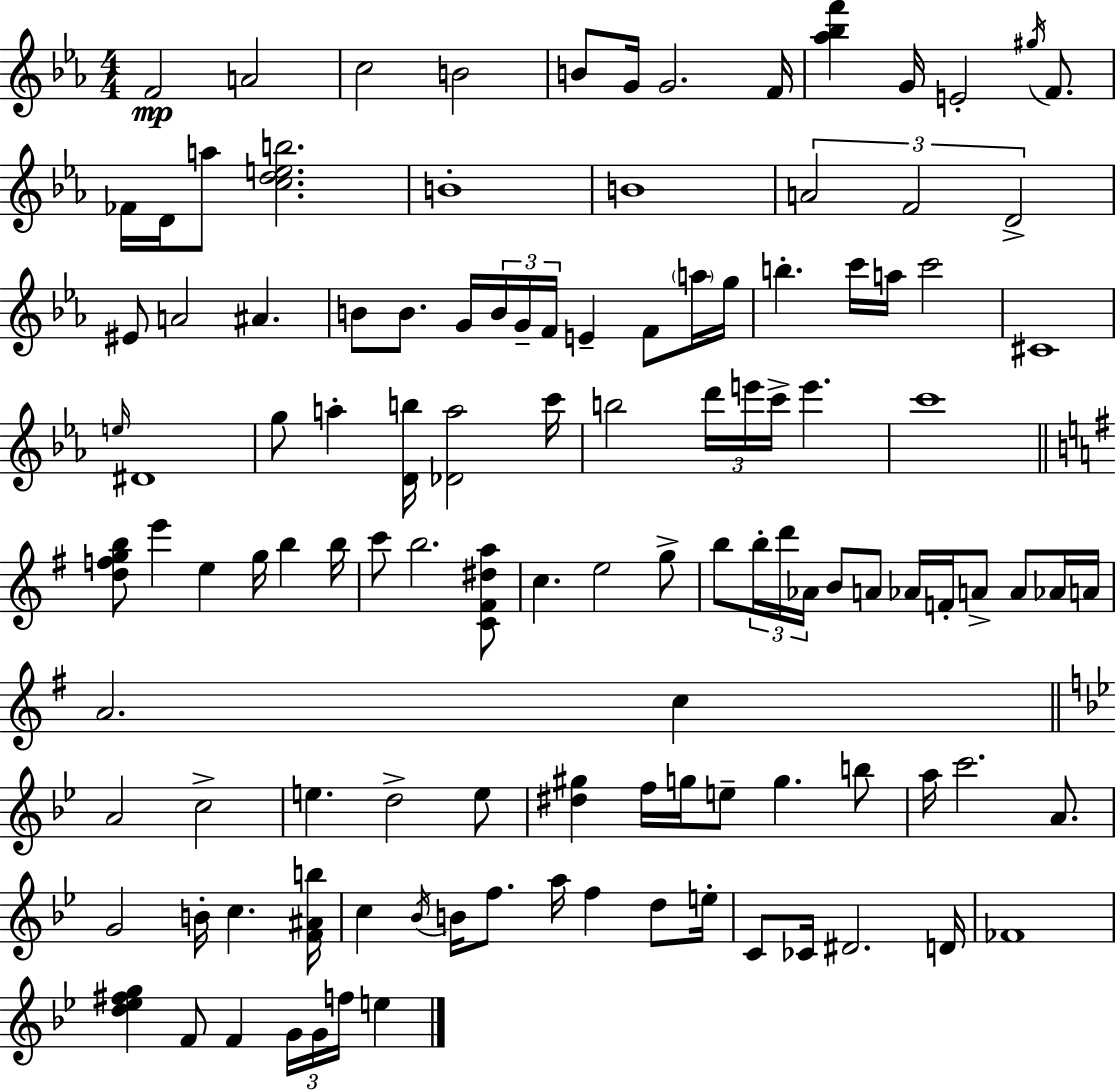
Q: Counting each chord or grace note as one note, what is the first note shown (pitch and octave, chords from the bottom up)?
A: F4